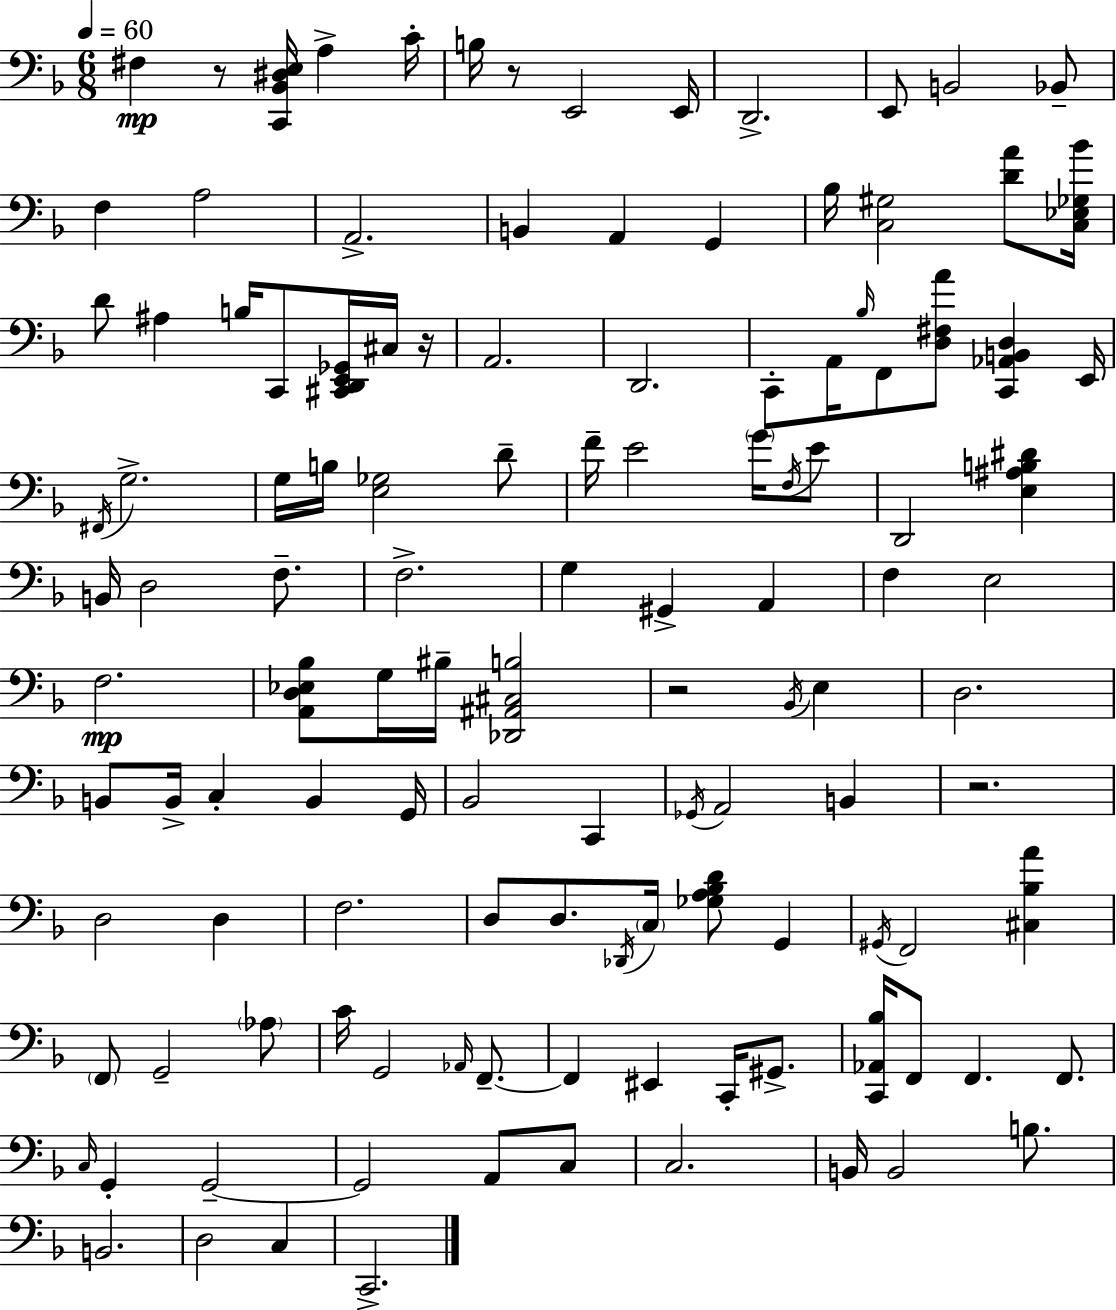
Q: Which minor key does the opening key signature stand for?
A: D minor